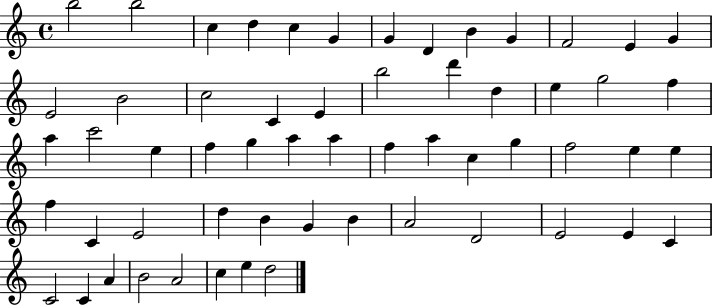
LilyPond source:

{
  \clef treble
  \time 4/4
  \defaultTimeSignature
  \key c \major
  b''2 b''2 | c''4 d''4 c''4 g'4 | g'4 d'4 b'4 g'4 | f'2 e'4 g'4 | \break e'2 b'2 | c''2 c'4 e'4 | b''2 d'''4 d''4 | e''4 g''2 f''4 | \break a''4 c'''2 e''4 | f''4 g''4 a''4 a''4 | f''4 a''4 c''4 g''4 | f''2 e''4 e''4 | \break f''4 c'4 e'2 | d''4 b'4 g'4 b'4 | a'2 d'2 | e'2 e'4 c'4 | \break c'2 c'4 a'4 | b'2 a'2 | c''4 e''4 d''2 | \bar "|."
}